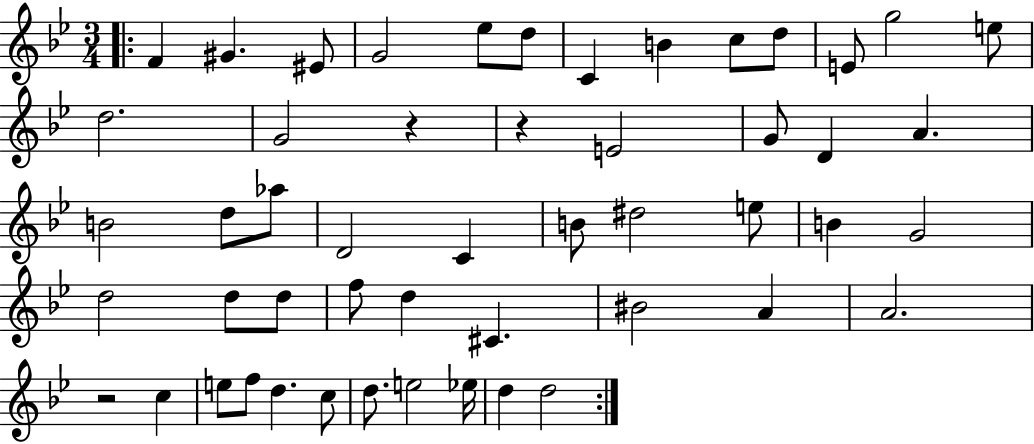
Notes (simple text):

F4/q G#4/q. E#4/e G4/h Eb5/e D5/e C4/q B4/q C5/e D5/e E4/e G5/h E5/e D5/h. G4/h R/q R/q E4/h G4/e D4/q A4/q. B4/h D5/e Ab5/e D4/h C4/q B4/e D#5/h E5/e B4/q G4/h D5/h D5/e D5/e F5/e D5/q C#4/q. B#4/h A4/q A4/h. R/h C5/q E5/e F5/e D5/q. C5/e D5/e. E5/h Eb5/s D5/q D5/h